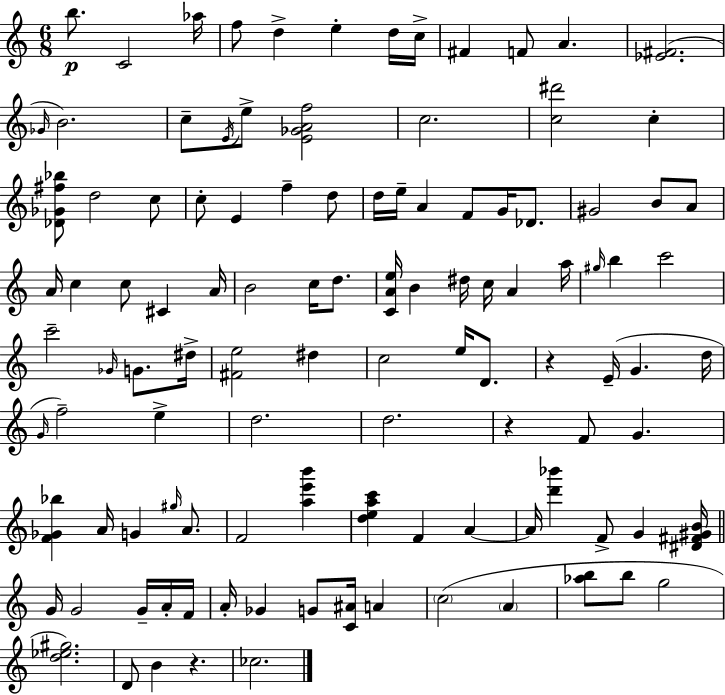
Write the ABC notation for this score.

X:1
T:
M:6/8
L:1/8
K:Am
!p!b3/2 C4 _a/2 | f !accent!d2 .e2 d/2 !accent!c/2 | ^F2 =F A3 | ([_E^F]6 |
{_G/2} B6) | !tenuto!c {/E/2} !accent!e [E_GAf]4 | c6 | [c^d']4 .c2 |
[_D_G^f_b] =d4 c | .c E2 !tenuto!f2 d | d/2 !tenuto!e/2 A2 F G/2 _D3/2 | ^G4 B A |
A/2 c2 c ^C2 A/2 | B4 c/2 d3/2 | [CAe]/2 B2 ^d/2 c/2 A2 a/2 | {^g/2} b2 c'4 |
!tenuto!c'4 {_G/2} =G3/2 !accent!^d/2 | [^Fe]4 ^d2 | c4 e/2 D3/2 | z2 (!tenuto!E/2 G3 d/2 |
{G/2} !tenuto!f4) !accent!e2 | d6 | d6 | z2 F G3 |
[F_G_b]2 A/2 =G2 {^g/2} A3/2 | F4 [ae'b']2 | [deac']2 F2 A2- | A/2 [d'_b']2 !accent!F G2 [^D^F^G=B]/2 ||
K:C
G/2 G4 !tenuto!G/2 .A/2 F/2 | .A/2 _G2 =G [C^A]/2 =A2 | (c4 A2 | [_ab] b g4 |
[d_e^g]6) | D B2 z3 | _c6 |]